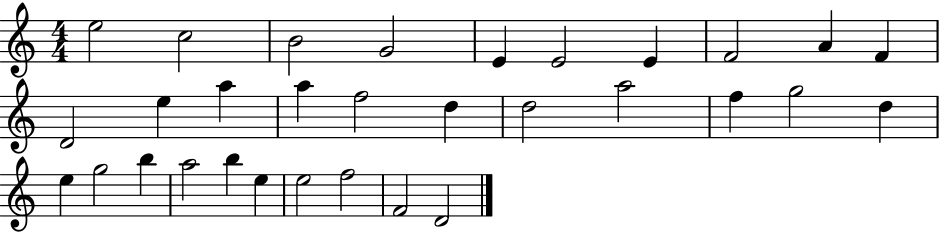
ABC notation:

X:1
T:
M:4/4
L:1/8
K:C
e4 c4 | B4 G4 | E2 E4 E2 | F4 A2 F2 |
D4 e2 a2 | a2 f4 d2 | d4 a4 | f2 g4 d2 |
e2 g4 b2 | a4 b2 e2 | e4 f4 | F4 D4 |]